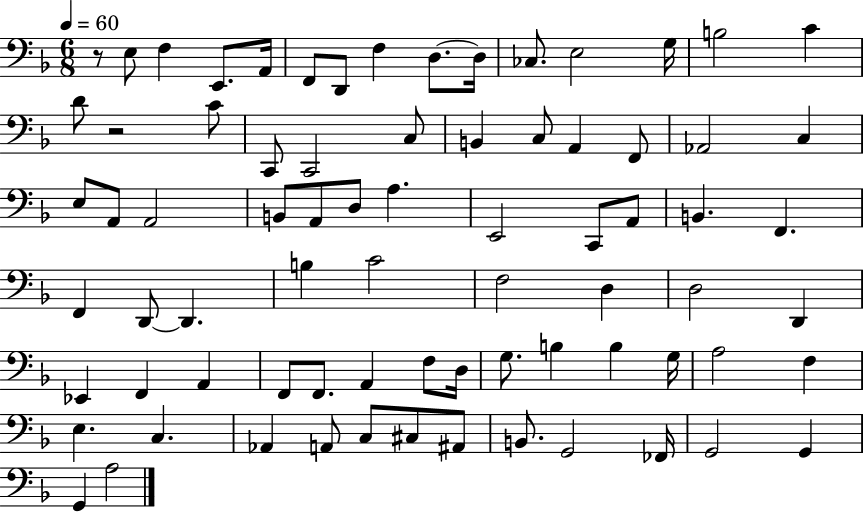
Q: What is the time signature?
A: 6/8